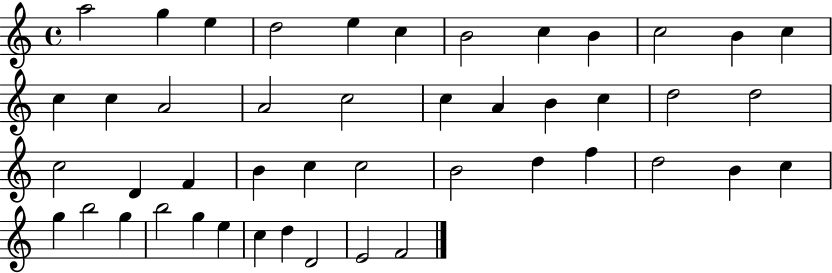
X:1
T:
M:C
L:1/8
K:C
a4 g2 e2 | d4 e2 c2 | B4 c2 B2 | c4 B2 c2 |
c2 c2 A4 | A4 c4 | c2 A2 B2 c2 | d4 d4 |
c4 D2 F2 | B2 c2 c4 | B4 d2 f2 | d4 B2 c2 |
g2 b4 g2 | b4 g2 e2 | c2 d2 D4 | E4 F4 |]